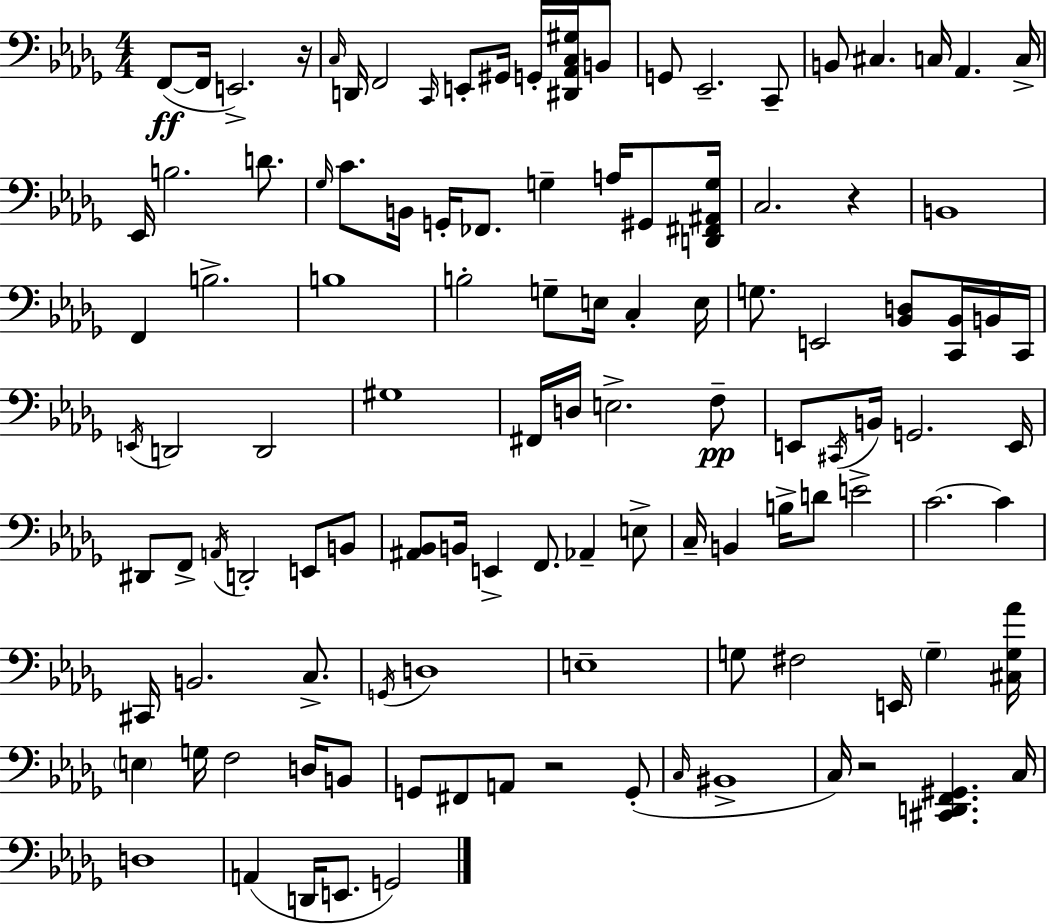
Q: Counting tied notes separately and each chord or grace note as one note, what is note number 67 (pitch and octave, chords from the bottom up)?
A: B2